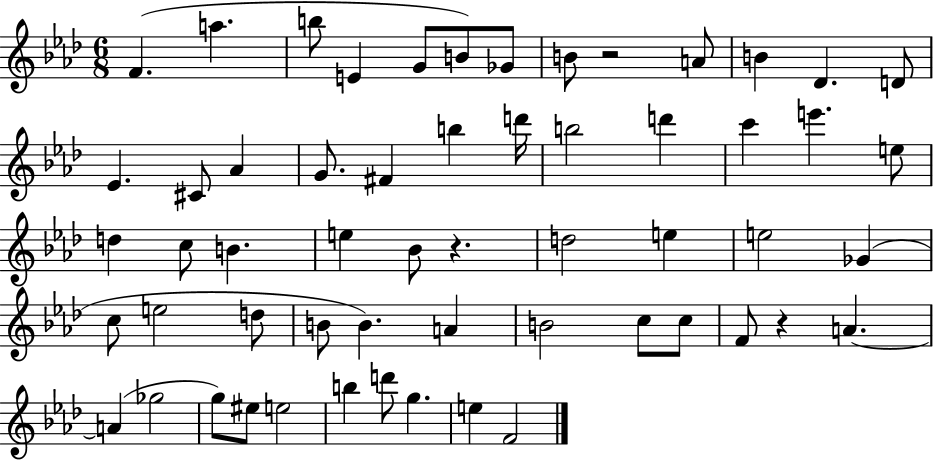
F4/q. A5/q. B5/e E4/q G4/e B4/e Gb4/e B4/e R/h A4/e B4/q Db4/q. D4/e Eb4/q. C#4/e Ab4/q G4/e. F#4/q B5/q D6/s B5/h D6/q C6/q E6/q. E5/e D5/q C5/e B4/q. E5/q Bb4/e R/q. D5/h E5/q E5/h Gb4/q C5/e E5/h D5/e B4/e B4/q. A4/q B4/h C5/e C5/e F4/e R/q A4/q. A4/q Gb5/h G5/e E#5/e E5/h B5/q D6/e G5/q. E5/q F4/h